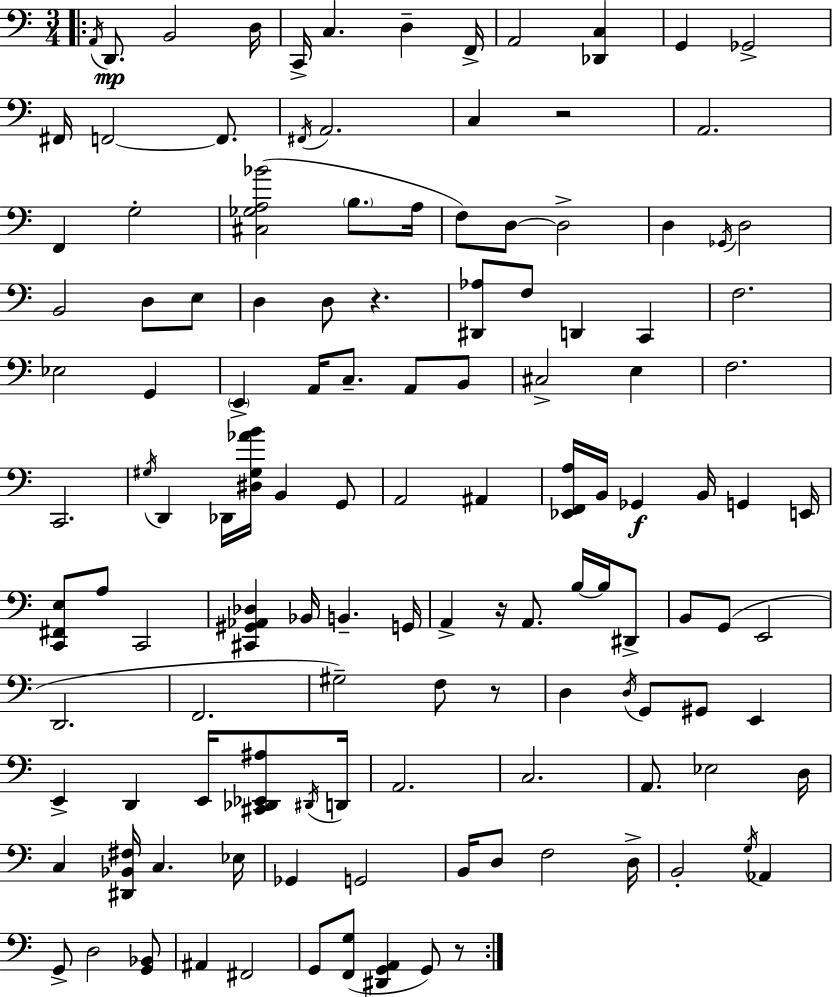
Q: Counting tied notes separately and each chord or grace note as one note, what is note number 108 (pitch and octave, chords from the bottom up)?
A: D3